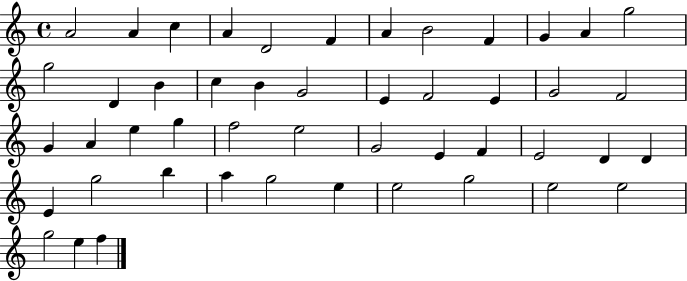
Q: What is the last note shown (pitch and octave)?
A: F5